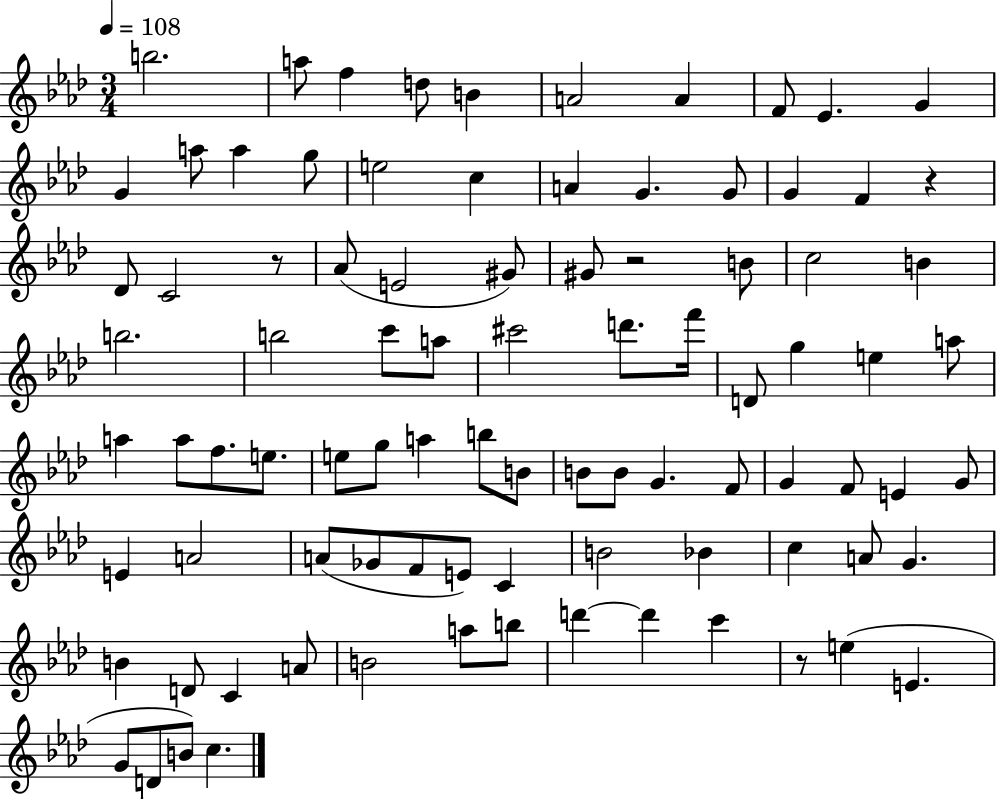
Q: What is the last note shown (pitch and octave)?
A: C5